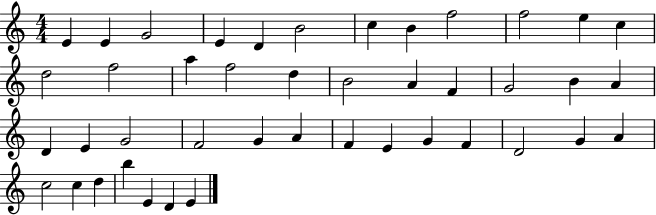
E4/q E4/q G4/h E4/q D4/q B4/h C5/q B4/q F5/h F5/h E5/q C5/q D5/h F5/h A5/q F5/h D5/q B4/h A4/q F4/q G4/h B4/q A4/q D4/q E4/q G4/h F4/h G4/q A4/q F4/q E4/q G4/q F4/q D4/h G4/q A4/q C5/h C5/q D5/q B5/q E4/q D4/q E4/q